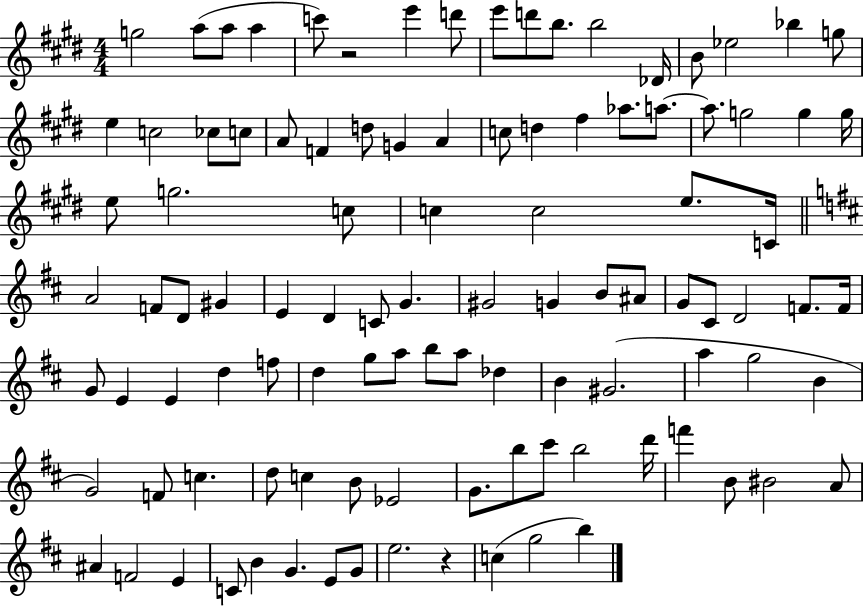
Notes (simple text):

G5/h A5/e A5/e A5/q C6/e R/h E6/q D6/e E6/e D6/e B5/e. B5/h Db4/s B4/e Eb5/h Bb5/q G5/e E5/q C5/h Cb5/e C5/e A4/e F4/q D5/e G4/q A4/q C5/e D5/q F#5/q Ab5/e. A5/e. A5/e. G5/h G5/q G5/s E5/e G5/h. C5/e C5/q C5/h E5/e. C4/s A4/h F4/e D4/e G#4/q E4/q D4/q C4/e G4/q. G#4/h G4/q B4/e A#4/e G4/e C#4/e D4/h F4/e. F4/s G4/e E4/q E4/q D5/q F5/e D5/q G5/e A5/e B5/e A5/e Db5/q B4/q G#4/h. A5/q G5/h B4/q G4/h F4/e C5/q. D5/e C5/q B4/e Eb4/h G4/e. B5/e C#6/e B5/h D6/s F6/q B4/e B#4/h A4/e A#4/q F4/h E4/q C4/e B4/q G4/q. E4/e G4/e E5/h. R/q C5/q G5/h B5/q